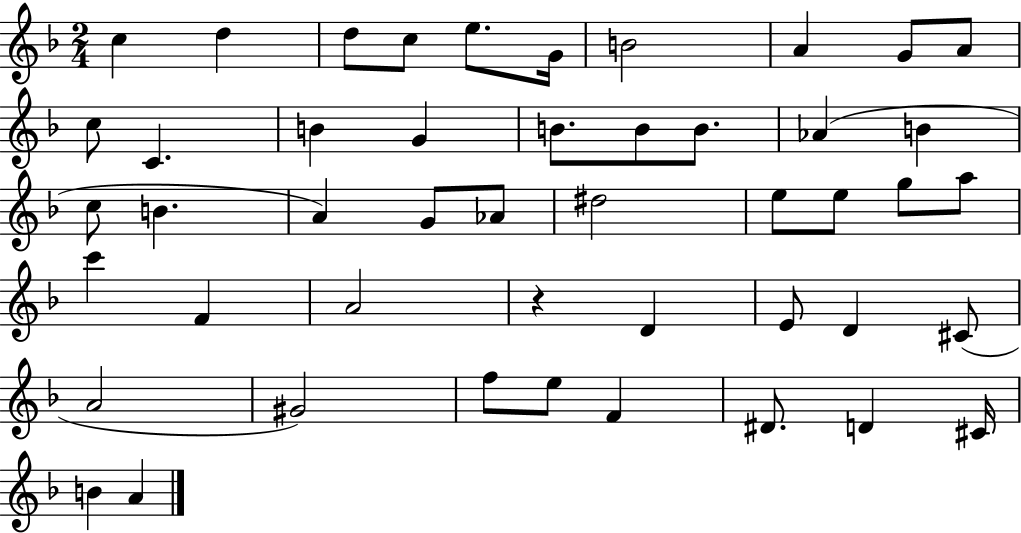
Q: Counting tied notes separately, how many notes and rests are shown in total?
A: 47